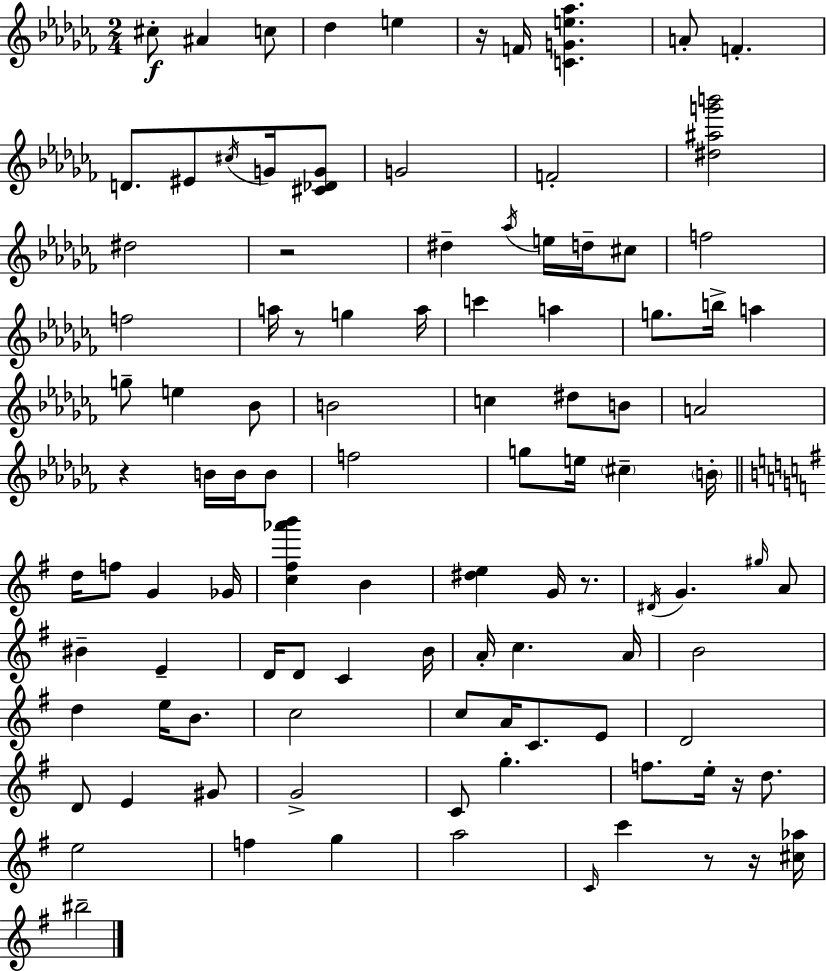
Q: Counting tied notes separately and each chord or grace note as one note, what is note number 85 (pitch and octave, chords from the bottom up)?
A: C4